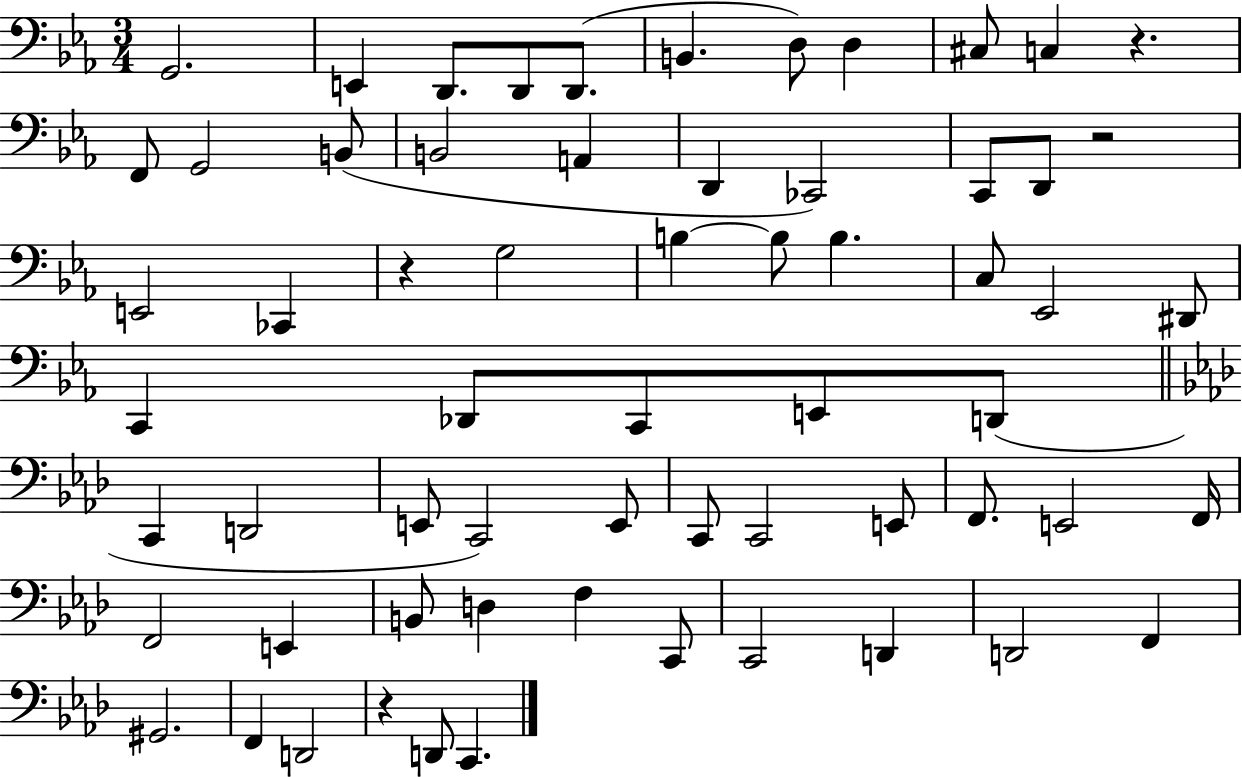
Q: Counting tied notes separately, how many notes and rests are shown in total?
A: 63